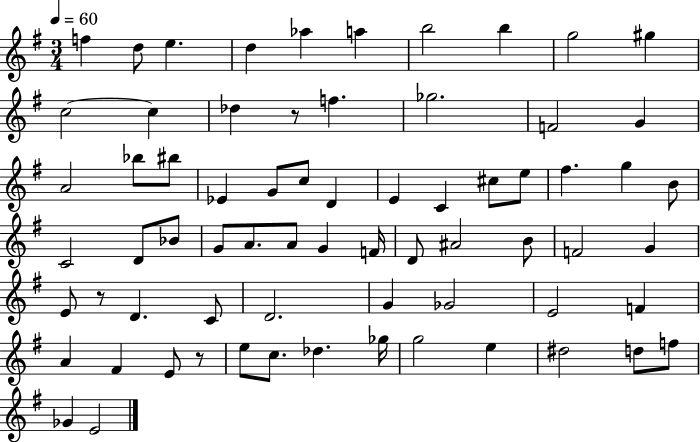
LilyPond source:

{
  \clef treble
  \numericTimeSignature
  \time 3/4
  \key g \major
  \tempo 4 = 60
  f''4 d''8 e''4. | d''4 aes''4 a''4 | b''2 b''4 | g''2 gis''4 | \break c''2~ c''4 | des''4 r8 f''4. | ges''2. | f'2 g'4 | \break a'2 bes''8 bis''8 | ees'4 g'8 c''8 d'4 | e'4 c'4 cis''8 e''8 | fis''4. g''4 b'8 | \break c'2 d'8 bes'8 | g'8 a'8. a'8 g'4 f'16 | d'8 ais'2 b'8 | f'2 g'4 | \break e'8 r8 d'4. c'8 | d'2. | g'4 ges'2 | e'2 f'4 | \break a'4 fis'4 e'8 r8 | e''8 c''8. des''4. ges''16 | g''2 e''4 | dis''2 d''8 f''8 | \break ges'4 e'2 | \bar "|."
}